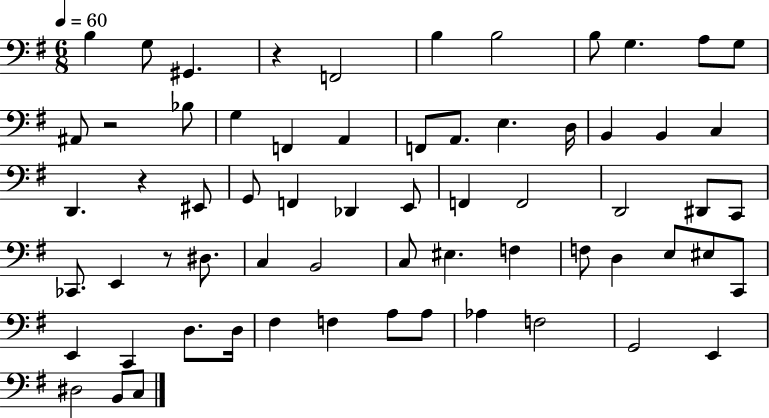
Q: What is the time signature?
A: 6/8